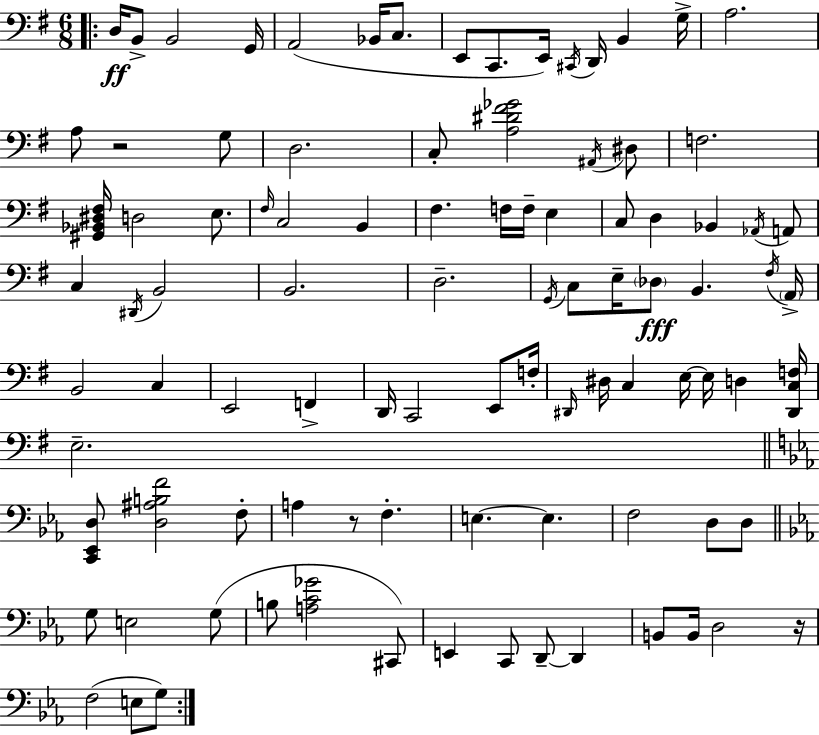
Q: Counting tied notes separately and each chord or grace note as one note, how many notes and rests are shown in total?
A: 95